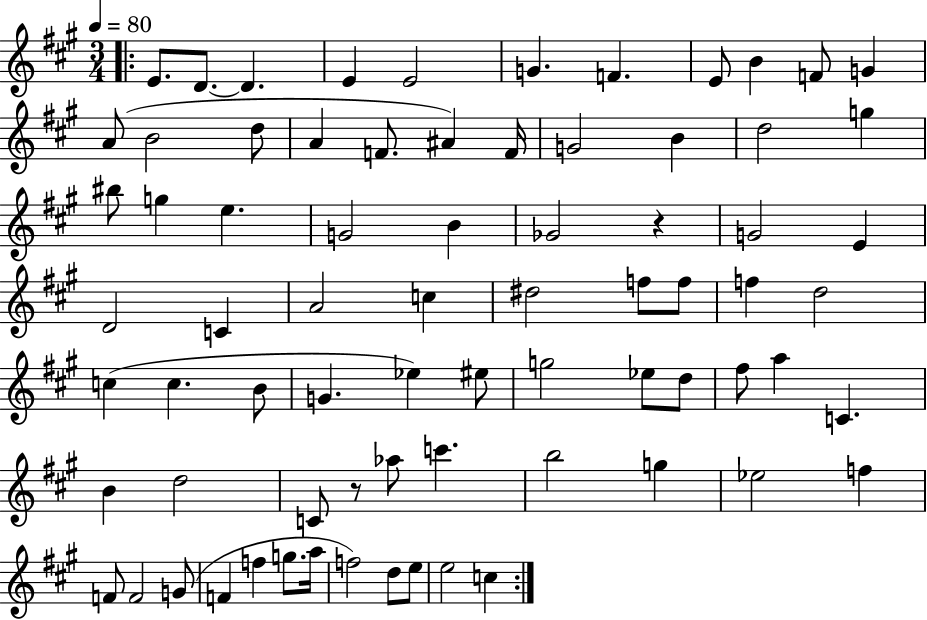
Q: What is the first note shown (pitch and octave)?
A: E4